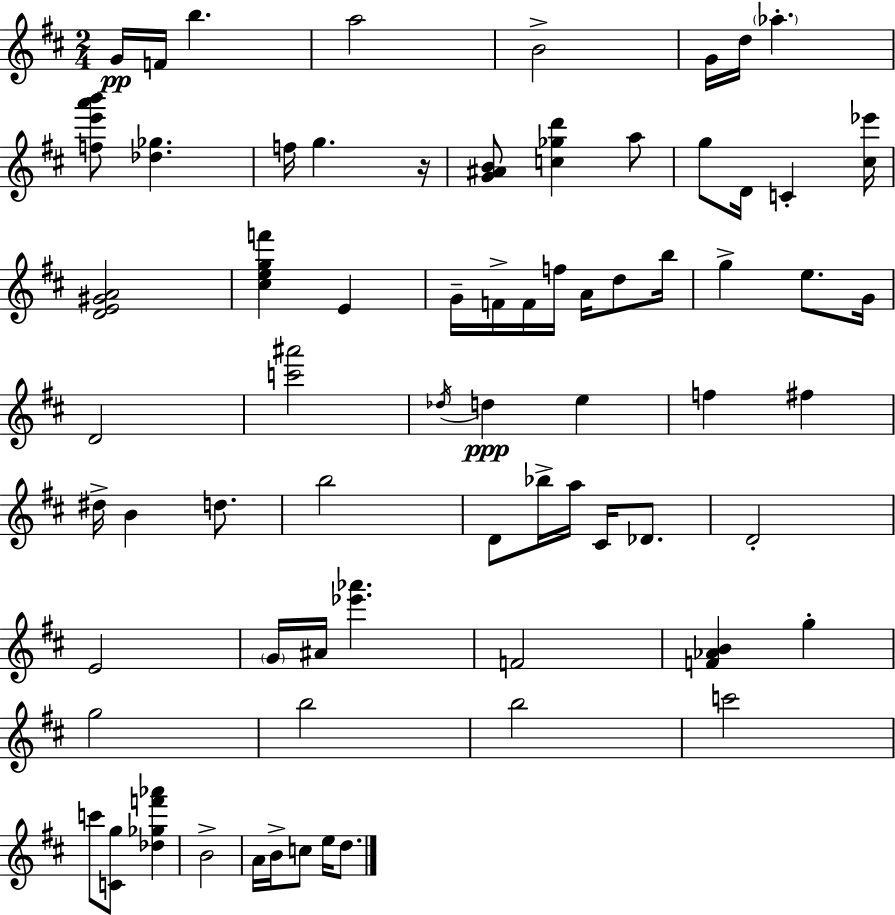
X:1
T:
M:2/4
L:1/8
K:D
!pp!G/2 =F/2 b3 | a4 | !accent!B4 | G/2 d/2 ._a3 |
[=fe'a'b'] [_d_g]3 | =f/2 g3 z/2 | [G^AB] [=c_gd']2 =a | g D/2 .=C2 [^c_e']/2 |
[DE^GA]4 | [ceg=f']2 E2 | !tenuto!G/2 !accent!=F/2 =F/2 =f/2 A/2 d b/2 | !accent!g2 e3/2 G/2 |
D4 | [=c'^a']4 | {/_d/2} !ppp!=d2 e2 | =f2 ^f2 |
!accent!^d/2 B2 =d3/2 | b4 | D !accent!_b/2 a/2 C/2 _D3/2 | .D4 |
E4 | G/2 ^A/2 [_e'_a']3 | =F4 | [=F_AB]2 .g2 |
g4 | b4 | b4 | =c'4 |
=c' [=Cg] [_d_g=f'_a']2 | !accent!B4 | A/2 !accent!B/2 =c e/2 d3/2 |]